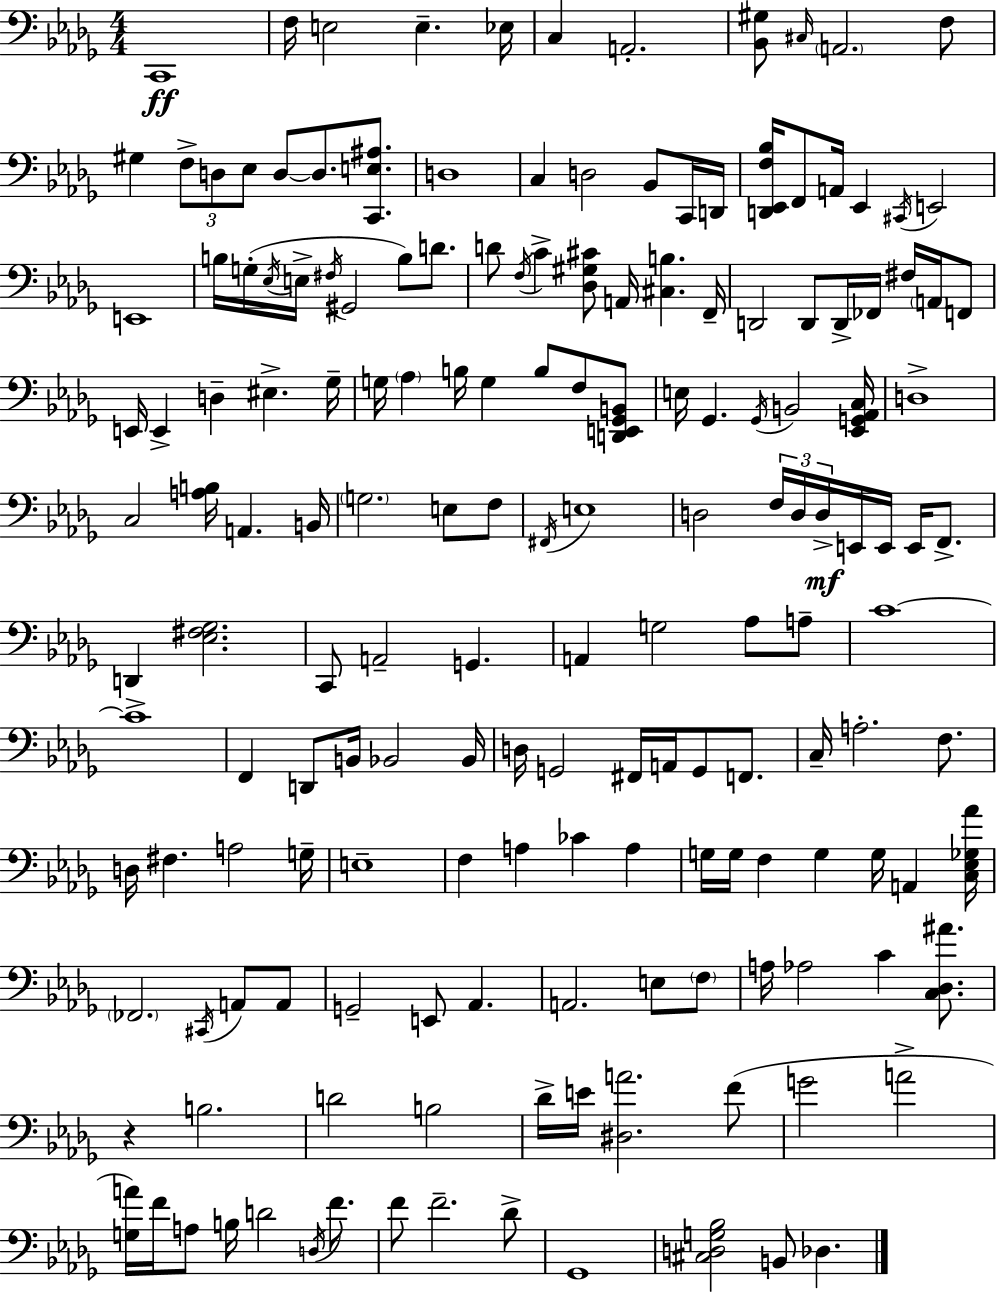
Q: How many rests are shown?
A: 1